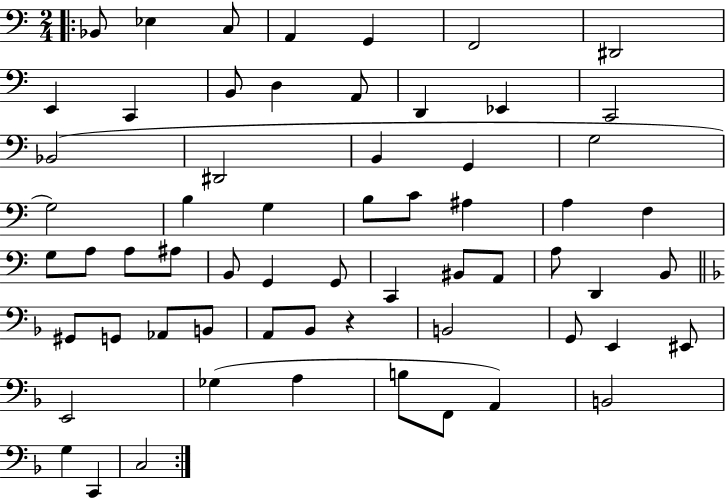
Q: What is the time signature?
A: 2/4